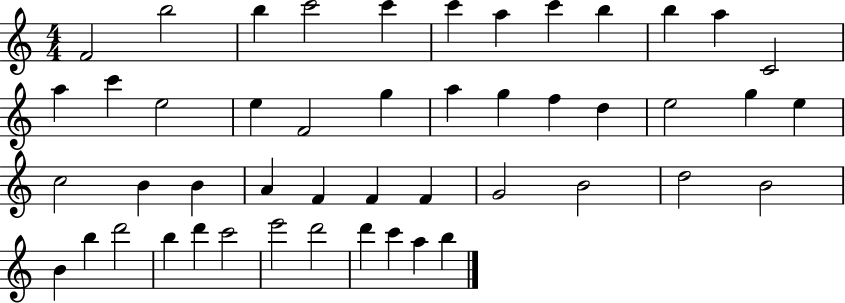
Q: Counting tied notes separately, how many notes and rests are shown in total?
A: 48